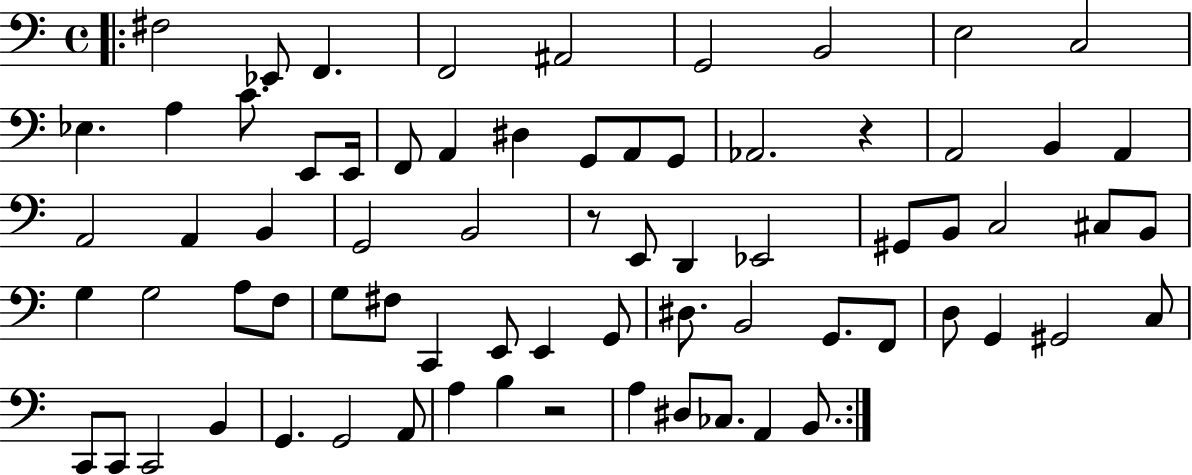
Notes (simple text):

F#3/h Eb2/e F2/q. F2/h A#2/h G2/h B2/h E3/h C3/h Eb3/q. A3/q C4/e. E2/e E2/s F2/e A2/q D#3/q G2/e A2/e G2/e Ab2/h. R/q A2/h B2/q A2/q A2/h A2/q B2/q G2/h B2/h R/e E2/e D2/q Eb2/h G#2/e B2/e C3/h C#3/e B2/e G3/q G3/h A3/e F3/e G3/e F#3/e C2/q E2/e E2/q G2/e D#3/e. B2/h G2/e. F2/e D3/e G2/q G#2/h C3/e C2/e C2/e C2/h B2/q G2/q. G2/h A2/e A3/q B3/q R/h A3/q D#3/e Cb3/e. A2/q B2/e.